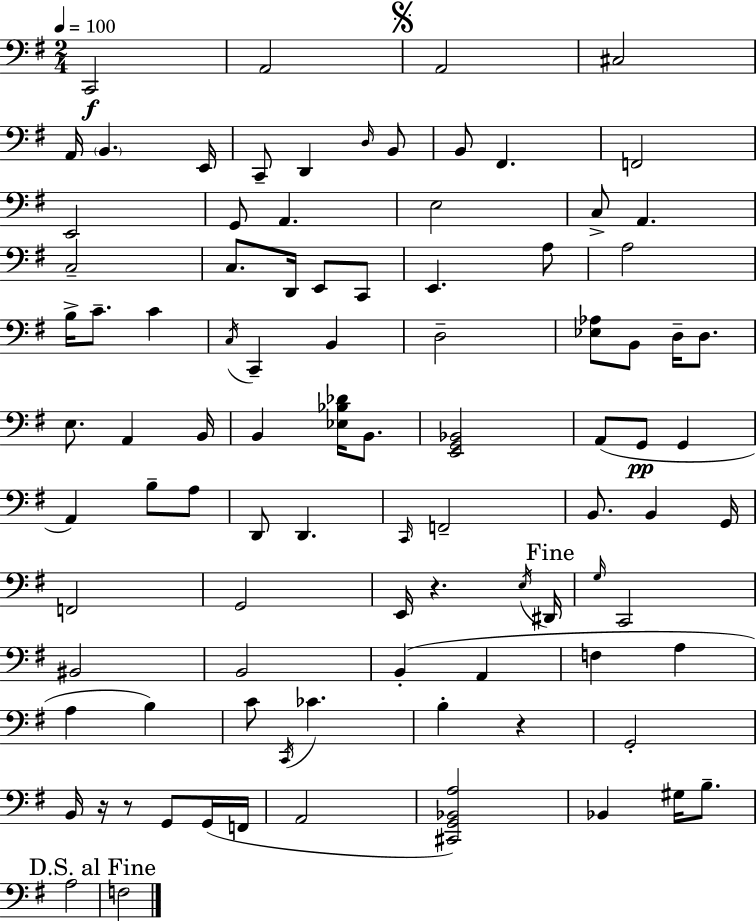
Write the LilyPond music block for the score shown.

{
  \clef bass
  \numericTimeSignature
  \time 2/4
  \key e \minor
  \tempo 4 = 100
  c,2\f | a,2 | \mark \markup { \musicglyph "scripts.segno" } a,2 | cis2 | \break a,16 \parenthesize b,4. e,16 | c,8-- d,4 \grace { d16 } b,8 | b,8 fis,4. | f,2 | \break e,2 | g,8 a,4. | e2 | c8-> a,4. | \break c2-- | c8. d,16 e,8 c,8 | e,4. a8 | a2 | \break b16-> c'8.-- c'4 | \acciaccatura { c16 } c,4-- b,4 | d2-- | <ees aes>8 b,8 d16-- d8. | \break e8. a,4 b,16 | b,4 <ees bes des'>16 b,8. | <e, g, bes,>2 | a,8( g,8\pp g,4 | \break a,4) b8-- a8 | d,8 d,4. | \grace { c,16 } f,2-- | b,8. b,4 g,16 | \break f,2 | g,2 | e,16 r4. \acciaccatura { e16 } dis,16 | \once \override Score.RehearsalMark.break-visibility = #begin-of-line-invisible \once \override Score.RehearsalMark.self-alignment-X = #RIGHT \mark "Fine" \grace { g16 } c,2 | \break bis,2 | b,2 | b,4-.( a,4 | f4 a4 | \break a4 b4) | c'8 \acciaccatura { c,16 } ces'4. | b4-. r4 | g,2-. | \break b,16 r16 r8 g,8 g,16( f,16 | a,2 | <cis, g, bes, a>2) | bes,4 gis16 b8.-- | \break a2 | f2 | \once \override Score.RehearsalMark.break-visibility = #begin-of-line-invisible \once \override Score.RehearsalMark.self-alignment-X = #RIGHT \mark "D.S. al Fine" \bar "|."
}